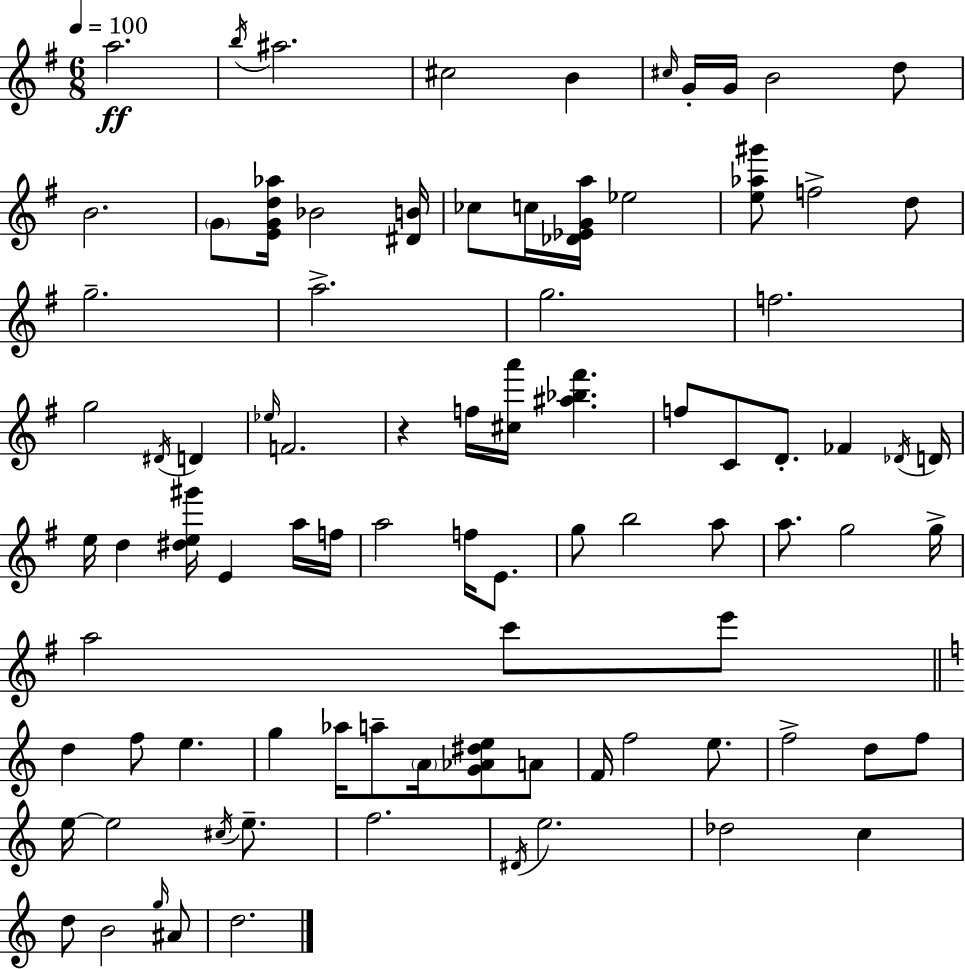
A5/h. {B5/s} A#5/h. C#5/h B4/q {C#5/s} G4/s G4/s B4/h D5/e B4/h. G4/e [E4,G4,D5,Ab5]/s Bb4/h [D#4,B4]/s Cb5/e C5/s [Db4,Eb4,G4,A5]/s Eb5/h [E5,Ab5,G#6]/e F5/h D5/e G5/h. A5/h. G5/h. F5/h. G5/h {D#4/s} D4/q {Eb5/s} F4/h. R/q F5/s [C#5,A6]/s [A#5,Bb5,F#6]/q. F5/e C4/e D4/e. Fb4/q {Db4/s} D4/s E5/s D5/q [D#5,E5,G#6]/s E4/q A5/s F5/s A5/h F5/s E4/e. G5/e B5/h A5/e A5/e. G5/h G5/s A5/h C6/e E6/e D5/q F5/e E5/q. G5/q Ab5/s A5/e A4/s [G4,Ab4,D#5,E5]/e A4/e F4/s F5/h E5/e. F5/h D5/e F5/e E5/s E5/h {C#5/s} E5/e. F5/h. {D#4/s} E5/h. Db5/h C5/q D5/e B4/h {G5/s} A#4/e D5/h.